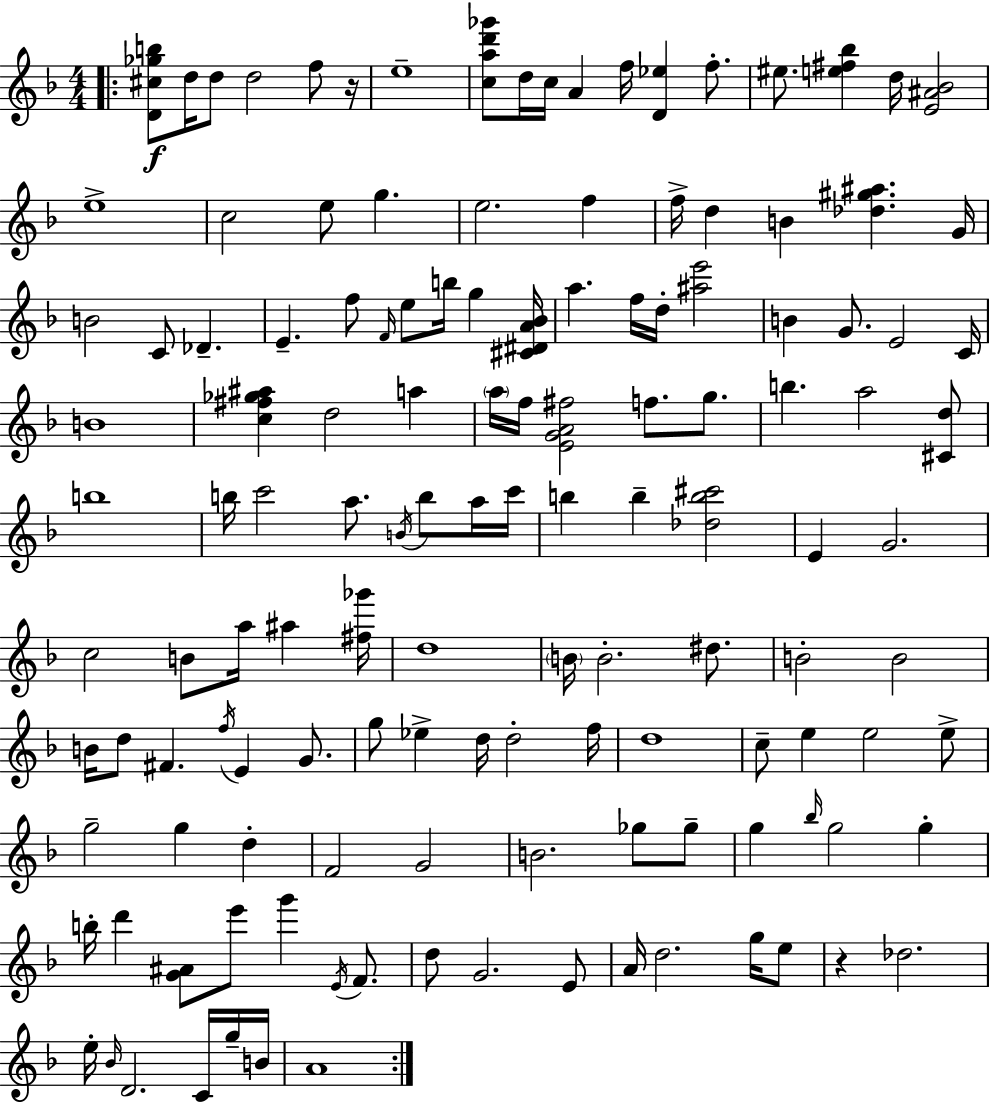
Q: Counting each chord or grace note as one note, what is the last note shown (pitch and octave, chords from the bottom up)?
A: A4